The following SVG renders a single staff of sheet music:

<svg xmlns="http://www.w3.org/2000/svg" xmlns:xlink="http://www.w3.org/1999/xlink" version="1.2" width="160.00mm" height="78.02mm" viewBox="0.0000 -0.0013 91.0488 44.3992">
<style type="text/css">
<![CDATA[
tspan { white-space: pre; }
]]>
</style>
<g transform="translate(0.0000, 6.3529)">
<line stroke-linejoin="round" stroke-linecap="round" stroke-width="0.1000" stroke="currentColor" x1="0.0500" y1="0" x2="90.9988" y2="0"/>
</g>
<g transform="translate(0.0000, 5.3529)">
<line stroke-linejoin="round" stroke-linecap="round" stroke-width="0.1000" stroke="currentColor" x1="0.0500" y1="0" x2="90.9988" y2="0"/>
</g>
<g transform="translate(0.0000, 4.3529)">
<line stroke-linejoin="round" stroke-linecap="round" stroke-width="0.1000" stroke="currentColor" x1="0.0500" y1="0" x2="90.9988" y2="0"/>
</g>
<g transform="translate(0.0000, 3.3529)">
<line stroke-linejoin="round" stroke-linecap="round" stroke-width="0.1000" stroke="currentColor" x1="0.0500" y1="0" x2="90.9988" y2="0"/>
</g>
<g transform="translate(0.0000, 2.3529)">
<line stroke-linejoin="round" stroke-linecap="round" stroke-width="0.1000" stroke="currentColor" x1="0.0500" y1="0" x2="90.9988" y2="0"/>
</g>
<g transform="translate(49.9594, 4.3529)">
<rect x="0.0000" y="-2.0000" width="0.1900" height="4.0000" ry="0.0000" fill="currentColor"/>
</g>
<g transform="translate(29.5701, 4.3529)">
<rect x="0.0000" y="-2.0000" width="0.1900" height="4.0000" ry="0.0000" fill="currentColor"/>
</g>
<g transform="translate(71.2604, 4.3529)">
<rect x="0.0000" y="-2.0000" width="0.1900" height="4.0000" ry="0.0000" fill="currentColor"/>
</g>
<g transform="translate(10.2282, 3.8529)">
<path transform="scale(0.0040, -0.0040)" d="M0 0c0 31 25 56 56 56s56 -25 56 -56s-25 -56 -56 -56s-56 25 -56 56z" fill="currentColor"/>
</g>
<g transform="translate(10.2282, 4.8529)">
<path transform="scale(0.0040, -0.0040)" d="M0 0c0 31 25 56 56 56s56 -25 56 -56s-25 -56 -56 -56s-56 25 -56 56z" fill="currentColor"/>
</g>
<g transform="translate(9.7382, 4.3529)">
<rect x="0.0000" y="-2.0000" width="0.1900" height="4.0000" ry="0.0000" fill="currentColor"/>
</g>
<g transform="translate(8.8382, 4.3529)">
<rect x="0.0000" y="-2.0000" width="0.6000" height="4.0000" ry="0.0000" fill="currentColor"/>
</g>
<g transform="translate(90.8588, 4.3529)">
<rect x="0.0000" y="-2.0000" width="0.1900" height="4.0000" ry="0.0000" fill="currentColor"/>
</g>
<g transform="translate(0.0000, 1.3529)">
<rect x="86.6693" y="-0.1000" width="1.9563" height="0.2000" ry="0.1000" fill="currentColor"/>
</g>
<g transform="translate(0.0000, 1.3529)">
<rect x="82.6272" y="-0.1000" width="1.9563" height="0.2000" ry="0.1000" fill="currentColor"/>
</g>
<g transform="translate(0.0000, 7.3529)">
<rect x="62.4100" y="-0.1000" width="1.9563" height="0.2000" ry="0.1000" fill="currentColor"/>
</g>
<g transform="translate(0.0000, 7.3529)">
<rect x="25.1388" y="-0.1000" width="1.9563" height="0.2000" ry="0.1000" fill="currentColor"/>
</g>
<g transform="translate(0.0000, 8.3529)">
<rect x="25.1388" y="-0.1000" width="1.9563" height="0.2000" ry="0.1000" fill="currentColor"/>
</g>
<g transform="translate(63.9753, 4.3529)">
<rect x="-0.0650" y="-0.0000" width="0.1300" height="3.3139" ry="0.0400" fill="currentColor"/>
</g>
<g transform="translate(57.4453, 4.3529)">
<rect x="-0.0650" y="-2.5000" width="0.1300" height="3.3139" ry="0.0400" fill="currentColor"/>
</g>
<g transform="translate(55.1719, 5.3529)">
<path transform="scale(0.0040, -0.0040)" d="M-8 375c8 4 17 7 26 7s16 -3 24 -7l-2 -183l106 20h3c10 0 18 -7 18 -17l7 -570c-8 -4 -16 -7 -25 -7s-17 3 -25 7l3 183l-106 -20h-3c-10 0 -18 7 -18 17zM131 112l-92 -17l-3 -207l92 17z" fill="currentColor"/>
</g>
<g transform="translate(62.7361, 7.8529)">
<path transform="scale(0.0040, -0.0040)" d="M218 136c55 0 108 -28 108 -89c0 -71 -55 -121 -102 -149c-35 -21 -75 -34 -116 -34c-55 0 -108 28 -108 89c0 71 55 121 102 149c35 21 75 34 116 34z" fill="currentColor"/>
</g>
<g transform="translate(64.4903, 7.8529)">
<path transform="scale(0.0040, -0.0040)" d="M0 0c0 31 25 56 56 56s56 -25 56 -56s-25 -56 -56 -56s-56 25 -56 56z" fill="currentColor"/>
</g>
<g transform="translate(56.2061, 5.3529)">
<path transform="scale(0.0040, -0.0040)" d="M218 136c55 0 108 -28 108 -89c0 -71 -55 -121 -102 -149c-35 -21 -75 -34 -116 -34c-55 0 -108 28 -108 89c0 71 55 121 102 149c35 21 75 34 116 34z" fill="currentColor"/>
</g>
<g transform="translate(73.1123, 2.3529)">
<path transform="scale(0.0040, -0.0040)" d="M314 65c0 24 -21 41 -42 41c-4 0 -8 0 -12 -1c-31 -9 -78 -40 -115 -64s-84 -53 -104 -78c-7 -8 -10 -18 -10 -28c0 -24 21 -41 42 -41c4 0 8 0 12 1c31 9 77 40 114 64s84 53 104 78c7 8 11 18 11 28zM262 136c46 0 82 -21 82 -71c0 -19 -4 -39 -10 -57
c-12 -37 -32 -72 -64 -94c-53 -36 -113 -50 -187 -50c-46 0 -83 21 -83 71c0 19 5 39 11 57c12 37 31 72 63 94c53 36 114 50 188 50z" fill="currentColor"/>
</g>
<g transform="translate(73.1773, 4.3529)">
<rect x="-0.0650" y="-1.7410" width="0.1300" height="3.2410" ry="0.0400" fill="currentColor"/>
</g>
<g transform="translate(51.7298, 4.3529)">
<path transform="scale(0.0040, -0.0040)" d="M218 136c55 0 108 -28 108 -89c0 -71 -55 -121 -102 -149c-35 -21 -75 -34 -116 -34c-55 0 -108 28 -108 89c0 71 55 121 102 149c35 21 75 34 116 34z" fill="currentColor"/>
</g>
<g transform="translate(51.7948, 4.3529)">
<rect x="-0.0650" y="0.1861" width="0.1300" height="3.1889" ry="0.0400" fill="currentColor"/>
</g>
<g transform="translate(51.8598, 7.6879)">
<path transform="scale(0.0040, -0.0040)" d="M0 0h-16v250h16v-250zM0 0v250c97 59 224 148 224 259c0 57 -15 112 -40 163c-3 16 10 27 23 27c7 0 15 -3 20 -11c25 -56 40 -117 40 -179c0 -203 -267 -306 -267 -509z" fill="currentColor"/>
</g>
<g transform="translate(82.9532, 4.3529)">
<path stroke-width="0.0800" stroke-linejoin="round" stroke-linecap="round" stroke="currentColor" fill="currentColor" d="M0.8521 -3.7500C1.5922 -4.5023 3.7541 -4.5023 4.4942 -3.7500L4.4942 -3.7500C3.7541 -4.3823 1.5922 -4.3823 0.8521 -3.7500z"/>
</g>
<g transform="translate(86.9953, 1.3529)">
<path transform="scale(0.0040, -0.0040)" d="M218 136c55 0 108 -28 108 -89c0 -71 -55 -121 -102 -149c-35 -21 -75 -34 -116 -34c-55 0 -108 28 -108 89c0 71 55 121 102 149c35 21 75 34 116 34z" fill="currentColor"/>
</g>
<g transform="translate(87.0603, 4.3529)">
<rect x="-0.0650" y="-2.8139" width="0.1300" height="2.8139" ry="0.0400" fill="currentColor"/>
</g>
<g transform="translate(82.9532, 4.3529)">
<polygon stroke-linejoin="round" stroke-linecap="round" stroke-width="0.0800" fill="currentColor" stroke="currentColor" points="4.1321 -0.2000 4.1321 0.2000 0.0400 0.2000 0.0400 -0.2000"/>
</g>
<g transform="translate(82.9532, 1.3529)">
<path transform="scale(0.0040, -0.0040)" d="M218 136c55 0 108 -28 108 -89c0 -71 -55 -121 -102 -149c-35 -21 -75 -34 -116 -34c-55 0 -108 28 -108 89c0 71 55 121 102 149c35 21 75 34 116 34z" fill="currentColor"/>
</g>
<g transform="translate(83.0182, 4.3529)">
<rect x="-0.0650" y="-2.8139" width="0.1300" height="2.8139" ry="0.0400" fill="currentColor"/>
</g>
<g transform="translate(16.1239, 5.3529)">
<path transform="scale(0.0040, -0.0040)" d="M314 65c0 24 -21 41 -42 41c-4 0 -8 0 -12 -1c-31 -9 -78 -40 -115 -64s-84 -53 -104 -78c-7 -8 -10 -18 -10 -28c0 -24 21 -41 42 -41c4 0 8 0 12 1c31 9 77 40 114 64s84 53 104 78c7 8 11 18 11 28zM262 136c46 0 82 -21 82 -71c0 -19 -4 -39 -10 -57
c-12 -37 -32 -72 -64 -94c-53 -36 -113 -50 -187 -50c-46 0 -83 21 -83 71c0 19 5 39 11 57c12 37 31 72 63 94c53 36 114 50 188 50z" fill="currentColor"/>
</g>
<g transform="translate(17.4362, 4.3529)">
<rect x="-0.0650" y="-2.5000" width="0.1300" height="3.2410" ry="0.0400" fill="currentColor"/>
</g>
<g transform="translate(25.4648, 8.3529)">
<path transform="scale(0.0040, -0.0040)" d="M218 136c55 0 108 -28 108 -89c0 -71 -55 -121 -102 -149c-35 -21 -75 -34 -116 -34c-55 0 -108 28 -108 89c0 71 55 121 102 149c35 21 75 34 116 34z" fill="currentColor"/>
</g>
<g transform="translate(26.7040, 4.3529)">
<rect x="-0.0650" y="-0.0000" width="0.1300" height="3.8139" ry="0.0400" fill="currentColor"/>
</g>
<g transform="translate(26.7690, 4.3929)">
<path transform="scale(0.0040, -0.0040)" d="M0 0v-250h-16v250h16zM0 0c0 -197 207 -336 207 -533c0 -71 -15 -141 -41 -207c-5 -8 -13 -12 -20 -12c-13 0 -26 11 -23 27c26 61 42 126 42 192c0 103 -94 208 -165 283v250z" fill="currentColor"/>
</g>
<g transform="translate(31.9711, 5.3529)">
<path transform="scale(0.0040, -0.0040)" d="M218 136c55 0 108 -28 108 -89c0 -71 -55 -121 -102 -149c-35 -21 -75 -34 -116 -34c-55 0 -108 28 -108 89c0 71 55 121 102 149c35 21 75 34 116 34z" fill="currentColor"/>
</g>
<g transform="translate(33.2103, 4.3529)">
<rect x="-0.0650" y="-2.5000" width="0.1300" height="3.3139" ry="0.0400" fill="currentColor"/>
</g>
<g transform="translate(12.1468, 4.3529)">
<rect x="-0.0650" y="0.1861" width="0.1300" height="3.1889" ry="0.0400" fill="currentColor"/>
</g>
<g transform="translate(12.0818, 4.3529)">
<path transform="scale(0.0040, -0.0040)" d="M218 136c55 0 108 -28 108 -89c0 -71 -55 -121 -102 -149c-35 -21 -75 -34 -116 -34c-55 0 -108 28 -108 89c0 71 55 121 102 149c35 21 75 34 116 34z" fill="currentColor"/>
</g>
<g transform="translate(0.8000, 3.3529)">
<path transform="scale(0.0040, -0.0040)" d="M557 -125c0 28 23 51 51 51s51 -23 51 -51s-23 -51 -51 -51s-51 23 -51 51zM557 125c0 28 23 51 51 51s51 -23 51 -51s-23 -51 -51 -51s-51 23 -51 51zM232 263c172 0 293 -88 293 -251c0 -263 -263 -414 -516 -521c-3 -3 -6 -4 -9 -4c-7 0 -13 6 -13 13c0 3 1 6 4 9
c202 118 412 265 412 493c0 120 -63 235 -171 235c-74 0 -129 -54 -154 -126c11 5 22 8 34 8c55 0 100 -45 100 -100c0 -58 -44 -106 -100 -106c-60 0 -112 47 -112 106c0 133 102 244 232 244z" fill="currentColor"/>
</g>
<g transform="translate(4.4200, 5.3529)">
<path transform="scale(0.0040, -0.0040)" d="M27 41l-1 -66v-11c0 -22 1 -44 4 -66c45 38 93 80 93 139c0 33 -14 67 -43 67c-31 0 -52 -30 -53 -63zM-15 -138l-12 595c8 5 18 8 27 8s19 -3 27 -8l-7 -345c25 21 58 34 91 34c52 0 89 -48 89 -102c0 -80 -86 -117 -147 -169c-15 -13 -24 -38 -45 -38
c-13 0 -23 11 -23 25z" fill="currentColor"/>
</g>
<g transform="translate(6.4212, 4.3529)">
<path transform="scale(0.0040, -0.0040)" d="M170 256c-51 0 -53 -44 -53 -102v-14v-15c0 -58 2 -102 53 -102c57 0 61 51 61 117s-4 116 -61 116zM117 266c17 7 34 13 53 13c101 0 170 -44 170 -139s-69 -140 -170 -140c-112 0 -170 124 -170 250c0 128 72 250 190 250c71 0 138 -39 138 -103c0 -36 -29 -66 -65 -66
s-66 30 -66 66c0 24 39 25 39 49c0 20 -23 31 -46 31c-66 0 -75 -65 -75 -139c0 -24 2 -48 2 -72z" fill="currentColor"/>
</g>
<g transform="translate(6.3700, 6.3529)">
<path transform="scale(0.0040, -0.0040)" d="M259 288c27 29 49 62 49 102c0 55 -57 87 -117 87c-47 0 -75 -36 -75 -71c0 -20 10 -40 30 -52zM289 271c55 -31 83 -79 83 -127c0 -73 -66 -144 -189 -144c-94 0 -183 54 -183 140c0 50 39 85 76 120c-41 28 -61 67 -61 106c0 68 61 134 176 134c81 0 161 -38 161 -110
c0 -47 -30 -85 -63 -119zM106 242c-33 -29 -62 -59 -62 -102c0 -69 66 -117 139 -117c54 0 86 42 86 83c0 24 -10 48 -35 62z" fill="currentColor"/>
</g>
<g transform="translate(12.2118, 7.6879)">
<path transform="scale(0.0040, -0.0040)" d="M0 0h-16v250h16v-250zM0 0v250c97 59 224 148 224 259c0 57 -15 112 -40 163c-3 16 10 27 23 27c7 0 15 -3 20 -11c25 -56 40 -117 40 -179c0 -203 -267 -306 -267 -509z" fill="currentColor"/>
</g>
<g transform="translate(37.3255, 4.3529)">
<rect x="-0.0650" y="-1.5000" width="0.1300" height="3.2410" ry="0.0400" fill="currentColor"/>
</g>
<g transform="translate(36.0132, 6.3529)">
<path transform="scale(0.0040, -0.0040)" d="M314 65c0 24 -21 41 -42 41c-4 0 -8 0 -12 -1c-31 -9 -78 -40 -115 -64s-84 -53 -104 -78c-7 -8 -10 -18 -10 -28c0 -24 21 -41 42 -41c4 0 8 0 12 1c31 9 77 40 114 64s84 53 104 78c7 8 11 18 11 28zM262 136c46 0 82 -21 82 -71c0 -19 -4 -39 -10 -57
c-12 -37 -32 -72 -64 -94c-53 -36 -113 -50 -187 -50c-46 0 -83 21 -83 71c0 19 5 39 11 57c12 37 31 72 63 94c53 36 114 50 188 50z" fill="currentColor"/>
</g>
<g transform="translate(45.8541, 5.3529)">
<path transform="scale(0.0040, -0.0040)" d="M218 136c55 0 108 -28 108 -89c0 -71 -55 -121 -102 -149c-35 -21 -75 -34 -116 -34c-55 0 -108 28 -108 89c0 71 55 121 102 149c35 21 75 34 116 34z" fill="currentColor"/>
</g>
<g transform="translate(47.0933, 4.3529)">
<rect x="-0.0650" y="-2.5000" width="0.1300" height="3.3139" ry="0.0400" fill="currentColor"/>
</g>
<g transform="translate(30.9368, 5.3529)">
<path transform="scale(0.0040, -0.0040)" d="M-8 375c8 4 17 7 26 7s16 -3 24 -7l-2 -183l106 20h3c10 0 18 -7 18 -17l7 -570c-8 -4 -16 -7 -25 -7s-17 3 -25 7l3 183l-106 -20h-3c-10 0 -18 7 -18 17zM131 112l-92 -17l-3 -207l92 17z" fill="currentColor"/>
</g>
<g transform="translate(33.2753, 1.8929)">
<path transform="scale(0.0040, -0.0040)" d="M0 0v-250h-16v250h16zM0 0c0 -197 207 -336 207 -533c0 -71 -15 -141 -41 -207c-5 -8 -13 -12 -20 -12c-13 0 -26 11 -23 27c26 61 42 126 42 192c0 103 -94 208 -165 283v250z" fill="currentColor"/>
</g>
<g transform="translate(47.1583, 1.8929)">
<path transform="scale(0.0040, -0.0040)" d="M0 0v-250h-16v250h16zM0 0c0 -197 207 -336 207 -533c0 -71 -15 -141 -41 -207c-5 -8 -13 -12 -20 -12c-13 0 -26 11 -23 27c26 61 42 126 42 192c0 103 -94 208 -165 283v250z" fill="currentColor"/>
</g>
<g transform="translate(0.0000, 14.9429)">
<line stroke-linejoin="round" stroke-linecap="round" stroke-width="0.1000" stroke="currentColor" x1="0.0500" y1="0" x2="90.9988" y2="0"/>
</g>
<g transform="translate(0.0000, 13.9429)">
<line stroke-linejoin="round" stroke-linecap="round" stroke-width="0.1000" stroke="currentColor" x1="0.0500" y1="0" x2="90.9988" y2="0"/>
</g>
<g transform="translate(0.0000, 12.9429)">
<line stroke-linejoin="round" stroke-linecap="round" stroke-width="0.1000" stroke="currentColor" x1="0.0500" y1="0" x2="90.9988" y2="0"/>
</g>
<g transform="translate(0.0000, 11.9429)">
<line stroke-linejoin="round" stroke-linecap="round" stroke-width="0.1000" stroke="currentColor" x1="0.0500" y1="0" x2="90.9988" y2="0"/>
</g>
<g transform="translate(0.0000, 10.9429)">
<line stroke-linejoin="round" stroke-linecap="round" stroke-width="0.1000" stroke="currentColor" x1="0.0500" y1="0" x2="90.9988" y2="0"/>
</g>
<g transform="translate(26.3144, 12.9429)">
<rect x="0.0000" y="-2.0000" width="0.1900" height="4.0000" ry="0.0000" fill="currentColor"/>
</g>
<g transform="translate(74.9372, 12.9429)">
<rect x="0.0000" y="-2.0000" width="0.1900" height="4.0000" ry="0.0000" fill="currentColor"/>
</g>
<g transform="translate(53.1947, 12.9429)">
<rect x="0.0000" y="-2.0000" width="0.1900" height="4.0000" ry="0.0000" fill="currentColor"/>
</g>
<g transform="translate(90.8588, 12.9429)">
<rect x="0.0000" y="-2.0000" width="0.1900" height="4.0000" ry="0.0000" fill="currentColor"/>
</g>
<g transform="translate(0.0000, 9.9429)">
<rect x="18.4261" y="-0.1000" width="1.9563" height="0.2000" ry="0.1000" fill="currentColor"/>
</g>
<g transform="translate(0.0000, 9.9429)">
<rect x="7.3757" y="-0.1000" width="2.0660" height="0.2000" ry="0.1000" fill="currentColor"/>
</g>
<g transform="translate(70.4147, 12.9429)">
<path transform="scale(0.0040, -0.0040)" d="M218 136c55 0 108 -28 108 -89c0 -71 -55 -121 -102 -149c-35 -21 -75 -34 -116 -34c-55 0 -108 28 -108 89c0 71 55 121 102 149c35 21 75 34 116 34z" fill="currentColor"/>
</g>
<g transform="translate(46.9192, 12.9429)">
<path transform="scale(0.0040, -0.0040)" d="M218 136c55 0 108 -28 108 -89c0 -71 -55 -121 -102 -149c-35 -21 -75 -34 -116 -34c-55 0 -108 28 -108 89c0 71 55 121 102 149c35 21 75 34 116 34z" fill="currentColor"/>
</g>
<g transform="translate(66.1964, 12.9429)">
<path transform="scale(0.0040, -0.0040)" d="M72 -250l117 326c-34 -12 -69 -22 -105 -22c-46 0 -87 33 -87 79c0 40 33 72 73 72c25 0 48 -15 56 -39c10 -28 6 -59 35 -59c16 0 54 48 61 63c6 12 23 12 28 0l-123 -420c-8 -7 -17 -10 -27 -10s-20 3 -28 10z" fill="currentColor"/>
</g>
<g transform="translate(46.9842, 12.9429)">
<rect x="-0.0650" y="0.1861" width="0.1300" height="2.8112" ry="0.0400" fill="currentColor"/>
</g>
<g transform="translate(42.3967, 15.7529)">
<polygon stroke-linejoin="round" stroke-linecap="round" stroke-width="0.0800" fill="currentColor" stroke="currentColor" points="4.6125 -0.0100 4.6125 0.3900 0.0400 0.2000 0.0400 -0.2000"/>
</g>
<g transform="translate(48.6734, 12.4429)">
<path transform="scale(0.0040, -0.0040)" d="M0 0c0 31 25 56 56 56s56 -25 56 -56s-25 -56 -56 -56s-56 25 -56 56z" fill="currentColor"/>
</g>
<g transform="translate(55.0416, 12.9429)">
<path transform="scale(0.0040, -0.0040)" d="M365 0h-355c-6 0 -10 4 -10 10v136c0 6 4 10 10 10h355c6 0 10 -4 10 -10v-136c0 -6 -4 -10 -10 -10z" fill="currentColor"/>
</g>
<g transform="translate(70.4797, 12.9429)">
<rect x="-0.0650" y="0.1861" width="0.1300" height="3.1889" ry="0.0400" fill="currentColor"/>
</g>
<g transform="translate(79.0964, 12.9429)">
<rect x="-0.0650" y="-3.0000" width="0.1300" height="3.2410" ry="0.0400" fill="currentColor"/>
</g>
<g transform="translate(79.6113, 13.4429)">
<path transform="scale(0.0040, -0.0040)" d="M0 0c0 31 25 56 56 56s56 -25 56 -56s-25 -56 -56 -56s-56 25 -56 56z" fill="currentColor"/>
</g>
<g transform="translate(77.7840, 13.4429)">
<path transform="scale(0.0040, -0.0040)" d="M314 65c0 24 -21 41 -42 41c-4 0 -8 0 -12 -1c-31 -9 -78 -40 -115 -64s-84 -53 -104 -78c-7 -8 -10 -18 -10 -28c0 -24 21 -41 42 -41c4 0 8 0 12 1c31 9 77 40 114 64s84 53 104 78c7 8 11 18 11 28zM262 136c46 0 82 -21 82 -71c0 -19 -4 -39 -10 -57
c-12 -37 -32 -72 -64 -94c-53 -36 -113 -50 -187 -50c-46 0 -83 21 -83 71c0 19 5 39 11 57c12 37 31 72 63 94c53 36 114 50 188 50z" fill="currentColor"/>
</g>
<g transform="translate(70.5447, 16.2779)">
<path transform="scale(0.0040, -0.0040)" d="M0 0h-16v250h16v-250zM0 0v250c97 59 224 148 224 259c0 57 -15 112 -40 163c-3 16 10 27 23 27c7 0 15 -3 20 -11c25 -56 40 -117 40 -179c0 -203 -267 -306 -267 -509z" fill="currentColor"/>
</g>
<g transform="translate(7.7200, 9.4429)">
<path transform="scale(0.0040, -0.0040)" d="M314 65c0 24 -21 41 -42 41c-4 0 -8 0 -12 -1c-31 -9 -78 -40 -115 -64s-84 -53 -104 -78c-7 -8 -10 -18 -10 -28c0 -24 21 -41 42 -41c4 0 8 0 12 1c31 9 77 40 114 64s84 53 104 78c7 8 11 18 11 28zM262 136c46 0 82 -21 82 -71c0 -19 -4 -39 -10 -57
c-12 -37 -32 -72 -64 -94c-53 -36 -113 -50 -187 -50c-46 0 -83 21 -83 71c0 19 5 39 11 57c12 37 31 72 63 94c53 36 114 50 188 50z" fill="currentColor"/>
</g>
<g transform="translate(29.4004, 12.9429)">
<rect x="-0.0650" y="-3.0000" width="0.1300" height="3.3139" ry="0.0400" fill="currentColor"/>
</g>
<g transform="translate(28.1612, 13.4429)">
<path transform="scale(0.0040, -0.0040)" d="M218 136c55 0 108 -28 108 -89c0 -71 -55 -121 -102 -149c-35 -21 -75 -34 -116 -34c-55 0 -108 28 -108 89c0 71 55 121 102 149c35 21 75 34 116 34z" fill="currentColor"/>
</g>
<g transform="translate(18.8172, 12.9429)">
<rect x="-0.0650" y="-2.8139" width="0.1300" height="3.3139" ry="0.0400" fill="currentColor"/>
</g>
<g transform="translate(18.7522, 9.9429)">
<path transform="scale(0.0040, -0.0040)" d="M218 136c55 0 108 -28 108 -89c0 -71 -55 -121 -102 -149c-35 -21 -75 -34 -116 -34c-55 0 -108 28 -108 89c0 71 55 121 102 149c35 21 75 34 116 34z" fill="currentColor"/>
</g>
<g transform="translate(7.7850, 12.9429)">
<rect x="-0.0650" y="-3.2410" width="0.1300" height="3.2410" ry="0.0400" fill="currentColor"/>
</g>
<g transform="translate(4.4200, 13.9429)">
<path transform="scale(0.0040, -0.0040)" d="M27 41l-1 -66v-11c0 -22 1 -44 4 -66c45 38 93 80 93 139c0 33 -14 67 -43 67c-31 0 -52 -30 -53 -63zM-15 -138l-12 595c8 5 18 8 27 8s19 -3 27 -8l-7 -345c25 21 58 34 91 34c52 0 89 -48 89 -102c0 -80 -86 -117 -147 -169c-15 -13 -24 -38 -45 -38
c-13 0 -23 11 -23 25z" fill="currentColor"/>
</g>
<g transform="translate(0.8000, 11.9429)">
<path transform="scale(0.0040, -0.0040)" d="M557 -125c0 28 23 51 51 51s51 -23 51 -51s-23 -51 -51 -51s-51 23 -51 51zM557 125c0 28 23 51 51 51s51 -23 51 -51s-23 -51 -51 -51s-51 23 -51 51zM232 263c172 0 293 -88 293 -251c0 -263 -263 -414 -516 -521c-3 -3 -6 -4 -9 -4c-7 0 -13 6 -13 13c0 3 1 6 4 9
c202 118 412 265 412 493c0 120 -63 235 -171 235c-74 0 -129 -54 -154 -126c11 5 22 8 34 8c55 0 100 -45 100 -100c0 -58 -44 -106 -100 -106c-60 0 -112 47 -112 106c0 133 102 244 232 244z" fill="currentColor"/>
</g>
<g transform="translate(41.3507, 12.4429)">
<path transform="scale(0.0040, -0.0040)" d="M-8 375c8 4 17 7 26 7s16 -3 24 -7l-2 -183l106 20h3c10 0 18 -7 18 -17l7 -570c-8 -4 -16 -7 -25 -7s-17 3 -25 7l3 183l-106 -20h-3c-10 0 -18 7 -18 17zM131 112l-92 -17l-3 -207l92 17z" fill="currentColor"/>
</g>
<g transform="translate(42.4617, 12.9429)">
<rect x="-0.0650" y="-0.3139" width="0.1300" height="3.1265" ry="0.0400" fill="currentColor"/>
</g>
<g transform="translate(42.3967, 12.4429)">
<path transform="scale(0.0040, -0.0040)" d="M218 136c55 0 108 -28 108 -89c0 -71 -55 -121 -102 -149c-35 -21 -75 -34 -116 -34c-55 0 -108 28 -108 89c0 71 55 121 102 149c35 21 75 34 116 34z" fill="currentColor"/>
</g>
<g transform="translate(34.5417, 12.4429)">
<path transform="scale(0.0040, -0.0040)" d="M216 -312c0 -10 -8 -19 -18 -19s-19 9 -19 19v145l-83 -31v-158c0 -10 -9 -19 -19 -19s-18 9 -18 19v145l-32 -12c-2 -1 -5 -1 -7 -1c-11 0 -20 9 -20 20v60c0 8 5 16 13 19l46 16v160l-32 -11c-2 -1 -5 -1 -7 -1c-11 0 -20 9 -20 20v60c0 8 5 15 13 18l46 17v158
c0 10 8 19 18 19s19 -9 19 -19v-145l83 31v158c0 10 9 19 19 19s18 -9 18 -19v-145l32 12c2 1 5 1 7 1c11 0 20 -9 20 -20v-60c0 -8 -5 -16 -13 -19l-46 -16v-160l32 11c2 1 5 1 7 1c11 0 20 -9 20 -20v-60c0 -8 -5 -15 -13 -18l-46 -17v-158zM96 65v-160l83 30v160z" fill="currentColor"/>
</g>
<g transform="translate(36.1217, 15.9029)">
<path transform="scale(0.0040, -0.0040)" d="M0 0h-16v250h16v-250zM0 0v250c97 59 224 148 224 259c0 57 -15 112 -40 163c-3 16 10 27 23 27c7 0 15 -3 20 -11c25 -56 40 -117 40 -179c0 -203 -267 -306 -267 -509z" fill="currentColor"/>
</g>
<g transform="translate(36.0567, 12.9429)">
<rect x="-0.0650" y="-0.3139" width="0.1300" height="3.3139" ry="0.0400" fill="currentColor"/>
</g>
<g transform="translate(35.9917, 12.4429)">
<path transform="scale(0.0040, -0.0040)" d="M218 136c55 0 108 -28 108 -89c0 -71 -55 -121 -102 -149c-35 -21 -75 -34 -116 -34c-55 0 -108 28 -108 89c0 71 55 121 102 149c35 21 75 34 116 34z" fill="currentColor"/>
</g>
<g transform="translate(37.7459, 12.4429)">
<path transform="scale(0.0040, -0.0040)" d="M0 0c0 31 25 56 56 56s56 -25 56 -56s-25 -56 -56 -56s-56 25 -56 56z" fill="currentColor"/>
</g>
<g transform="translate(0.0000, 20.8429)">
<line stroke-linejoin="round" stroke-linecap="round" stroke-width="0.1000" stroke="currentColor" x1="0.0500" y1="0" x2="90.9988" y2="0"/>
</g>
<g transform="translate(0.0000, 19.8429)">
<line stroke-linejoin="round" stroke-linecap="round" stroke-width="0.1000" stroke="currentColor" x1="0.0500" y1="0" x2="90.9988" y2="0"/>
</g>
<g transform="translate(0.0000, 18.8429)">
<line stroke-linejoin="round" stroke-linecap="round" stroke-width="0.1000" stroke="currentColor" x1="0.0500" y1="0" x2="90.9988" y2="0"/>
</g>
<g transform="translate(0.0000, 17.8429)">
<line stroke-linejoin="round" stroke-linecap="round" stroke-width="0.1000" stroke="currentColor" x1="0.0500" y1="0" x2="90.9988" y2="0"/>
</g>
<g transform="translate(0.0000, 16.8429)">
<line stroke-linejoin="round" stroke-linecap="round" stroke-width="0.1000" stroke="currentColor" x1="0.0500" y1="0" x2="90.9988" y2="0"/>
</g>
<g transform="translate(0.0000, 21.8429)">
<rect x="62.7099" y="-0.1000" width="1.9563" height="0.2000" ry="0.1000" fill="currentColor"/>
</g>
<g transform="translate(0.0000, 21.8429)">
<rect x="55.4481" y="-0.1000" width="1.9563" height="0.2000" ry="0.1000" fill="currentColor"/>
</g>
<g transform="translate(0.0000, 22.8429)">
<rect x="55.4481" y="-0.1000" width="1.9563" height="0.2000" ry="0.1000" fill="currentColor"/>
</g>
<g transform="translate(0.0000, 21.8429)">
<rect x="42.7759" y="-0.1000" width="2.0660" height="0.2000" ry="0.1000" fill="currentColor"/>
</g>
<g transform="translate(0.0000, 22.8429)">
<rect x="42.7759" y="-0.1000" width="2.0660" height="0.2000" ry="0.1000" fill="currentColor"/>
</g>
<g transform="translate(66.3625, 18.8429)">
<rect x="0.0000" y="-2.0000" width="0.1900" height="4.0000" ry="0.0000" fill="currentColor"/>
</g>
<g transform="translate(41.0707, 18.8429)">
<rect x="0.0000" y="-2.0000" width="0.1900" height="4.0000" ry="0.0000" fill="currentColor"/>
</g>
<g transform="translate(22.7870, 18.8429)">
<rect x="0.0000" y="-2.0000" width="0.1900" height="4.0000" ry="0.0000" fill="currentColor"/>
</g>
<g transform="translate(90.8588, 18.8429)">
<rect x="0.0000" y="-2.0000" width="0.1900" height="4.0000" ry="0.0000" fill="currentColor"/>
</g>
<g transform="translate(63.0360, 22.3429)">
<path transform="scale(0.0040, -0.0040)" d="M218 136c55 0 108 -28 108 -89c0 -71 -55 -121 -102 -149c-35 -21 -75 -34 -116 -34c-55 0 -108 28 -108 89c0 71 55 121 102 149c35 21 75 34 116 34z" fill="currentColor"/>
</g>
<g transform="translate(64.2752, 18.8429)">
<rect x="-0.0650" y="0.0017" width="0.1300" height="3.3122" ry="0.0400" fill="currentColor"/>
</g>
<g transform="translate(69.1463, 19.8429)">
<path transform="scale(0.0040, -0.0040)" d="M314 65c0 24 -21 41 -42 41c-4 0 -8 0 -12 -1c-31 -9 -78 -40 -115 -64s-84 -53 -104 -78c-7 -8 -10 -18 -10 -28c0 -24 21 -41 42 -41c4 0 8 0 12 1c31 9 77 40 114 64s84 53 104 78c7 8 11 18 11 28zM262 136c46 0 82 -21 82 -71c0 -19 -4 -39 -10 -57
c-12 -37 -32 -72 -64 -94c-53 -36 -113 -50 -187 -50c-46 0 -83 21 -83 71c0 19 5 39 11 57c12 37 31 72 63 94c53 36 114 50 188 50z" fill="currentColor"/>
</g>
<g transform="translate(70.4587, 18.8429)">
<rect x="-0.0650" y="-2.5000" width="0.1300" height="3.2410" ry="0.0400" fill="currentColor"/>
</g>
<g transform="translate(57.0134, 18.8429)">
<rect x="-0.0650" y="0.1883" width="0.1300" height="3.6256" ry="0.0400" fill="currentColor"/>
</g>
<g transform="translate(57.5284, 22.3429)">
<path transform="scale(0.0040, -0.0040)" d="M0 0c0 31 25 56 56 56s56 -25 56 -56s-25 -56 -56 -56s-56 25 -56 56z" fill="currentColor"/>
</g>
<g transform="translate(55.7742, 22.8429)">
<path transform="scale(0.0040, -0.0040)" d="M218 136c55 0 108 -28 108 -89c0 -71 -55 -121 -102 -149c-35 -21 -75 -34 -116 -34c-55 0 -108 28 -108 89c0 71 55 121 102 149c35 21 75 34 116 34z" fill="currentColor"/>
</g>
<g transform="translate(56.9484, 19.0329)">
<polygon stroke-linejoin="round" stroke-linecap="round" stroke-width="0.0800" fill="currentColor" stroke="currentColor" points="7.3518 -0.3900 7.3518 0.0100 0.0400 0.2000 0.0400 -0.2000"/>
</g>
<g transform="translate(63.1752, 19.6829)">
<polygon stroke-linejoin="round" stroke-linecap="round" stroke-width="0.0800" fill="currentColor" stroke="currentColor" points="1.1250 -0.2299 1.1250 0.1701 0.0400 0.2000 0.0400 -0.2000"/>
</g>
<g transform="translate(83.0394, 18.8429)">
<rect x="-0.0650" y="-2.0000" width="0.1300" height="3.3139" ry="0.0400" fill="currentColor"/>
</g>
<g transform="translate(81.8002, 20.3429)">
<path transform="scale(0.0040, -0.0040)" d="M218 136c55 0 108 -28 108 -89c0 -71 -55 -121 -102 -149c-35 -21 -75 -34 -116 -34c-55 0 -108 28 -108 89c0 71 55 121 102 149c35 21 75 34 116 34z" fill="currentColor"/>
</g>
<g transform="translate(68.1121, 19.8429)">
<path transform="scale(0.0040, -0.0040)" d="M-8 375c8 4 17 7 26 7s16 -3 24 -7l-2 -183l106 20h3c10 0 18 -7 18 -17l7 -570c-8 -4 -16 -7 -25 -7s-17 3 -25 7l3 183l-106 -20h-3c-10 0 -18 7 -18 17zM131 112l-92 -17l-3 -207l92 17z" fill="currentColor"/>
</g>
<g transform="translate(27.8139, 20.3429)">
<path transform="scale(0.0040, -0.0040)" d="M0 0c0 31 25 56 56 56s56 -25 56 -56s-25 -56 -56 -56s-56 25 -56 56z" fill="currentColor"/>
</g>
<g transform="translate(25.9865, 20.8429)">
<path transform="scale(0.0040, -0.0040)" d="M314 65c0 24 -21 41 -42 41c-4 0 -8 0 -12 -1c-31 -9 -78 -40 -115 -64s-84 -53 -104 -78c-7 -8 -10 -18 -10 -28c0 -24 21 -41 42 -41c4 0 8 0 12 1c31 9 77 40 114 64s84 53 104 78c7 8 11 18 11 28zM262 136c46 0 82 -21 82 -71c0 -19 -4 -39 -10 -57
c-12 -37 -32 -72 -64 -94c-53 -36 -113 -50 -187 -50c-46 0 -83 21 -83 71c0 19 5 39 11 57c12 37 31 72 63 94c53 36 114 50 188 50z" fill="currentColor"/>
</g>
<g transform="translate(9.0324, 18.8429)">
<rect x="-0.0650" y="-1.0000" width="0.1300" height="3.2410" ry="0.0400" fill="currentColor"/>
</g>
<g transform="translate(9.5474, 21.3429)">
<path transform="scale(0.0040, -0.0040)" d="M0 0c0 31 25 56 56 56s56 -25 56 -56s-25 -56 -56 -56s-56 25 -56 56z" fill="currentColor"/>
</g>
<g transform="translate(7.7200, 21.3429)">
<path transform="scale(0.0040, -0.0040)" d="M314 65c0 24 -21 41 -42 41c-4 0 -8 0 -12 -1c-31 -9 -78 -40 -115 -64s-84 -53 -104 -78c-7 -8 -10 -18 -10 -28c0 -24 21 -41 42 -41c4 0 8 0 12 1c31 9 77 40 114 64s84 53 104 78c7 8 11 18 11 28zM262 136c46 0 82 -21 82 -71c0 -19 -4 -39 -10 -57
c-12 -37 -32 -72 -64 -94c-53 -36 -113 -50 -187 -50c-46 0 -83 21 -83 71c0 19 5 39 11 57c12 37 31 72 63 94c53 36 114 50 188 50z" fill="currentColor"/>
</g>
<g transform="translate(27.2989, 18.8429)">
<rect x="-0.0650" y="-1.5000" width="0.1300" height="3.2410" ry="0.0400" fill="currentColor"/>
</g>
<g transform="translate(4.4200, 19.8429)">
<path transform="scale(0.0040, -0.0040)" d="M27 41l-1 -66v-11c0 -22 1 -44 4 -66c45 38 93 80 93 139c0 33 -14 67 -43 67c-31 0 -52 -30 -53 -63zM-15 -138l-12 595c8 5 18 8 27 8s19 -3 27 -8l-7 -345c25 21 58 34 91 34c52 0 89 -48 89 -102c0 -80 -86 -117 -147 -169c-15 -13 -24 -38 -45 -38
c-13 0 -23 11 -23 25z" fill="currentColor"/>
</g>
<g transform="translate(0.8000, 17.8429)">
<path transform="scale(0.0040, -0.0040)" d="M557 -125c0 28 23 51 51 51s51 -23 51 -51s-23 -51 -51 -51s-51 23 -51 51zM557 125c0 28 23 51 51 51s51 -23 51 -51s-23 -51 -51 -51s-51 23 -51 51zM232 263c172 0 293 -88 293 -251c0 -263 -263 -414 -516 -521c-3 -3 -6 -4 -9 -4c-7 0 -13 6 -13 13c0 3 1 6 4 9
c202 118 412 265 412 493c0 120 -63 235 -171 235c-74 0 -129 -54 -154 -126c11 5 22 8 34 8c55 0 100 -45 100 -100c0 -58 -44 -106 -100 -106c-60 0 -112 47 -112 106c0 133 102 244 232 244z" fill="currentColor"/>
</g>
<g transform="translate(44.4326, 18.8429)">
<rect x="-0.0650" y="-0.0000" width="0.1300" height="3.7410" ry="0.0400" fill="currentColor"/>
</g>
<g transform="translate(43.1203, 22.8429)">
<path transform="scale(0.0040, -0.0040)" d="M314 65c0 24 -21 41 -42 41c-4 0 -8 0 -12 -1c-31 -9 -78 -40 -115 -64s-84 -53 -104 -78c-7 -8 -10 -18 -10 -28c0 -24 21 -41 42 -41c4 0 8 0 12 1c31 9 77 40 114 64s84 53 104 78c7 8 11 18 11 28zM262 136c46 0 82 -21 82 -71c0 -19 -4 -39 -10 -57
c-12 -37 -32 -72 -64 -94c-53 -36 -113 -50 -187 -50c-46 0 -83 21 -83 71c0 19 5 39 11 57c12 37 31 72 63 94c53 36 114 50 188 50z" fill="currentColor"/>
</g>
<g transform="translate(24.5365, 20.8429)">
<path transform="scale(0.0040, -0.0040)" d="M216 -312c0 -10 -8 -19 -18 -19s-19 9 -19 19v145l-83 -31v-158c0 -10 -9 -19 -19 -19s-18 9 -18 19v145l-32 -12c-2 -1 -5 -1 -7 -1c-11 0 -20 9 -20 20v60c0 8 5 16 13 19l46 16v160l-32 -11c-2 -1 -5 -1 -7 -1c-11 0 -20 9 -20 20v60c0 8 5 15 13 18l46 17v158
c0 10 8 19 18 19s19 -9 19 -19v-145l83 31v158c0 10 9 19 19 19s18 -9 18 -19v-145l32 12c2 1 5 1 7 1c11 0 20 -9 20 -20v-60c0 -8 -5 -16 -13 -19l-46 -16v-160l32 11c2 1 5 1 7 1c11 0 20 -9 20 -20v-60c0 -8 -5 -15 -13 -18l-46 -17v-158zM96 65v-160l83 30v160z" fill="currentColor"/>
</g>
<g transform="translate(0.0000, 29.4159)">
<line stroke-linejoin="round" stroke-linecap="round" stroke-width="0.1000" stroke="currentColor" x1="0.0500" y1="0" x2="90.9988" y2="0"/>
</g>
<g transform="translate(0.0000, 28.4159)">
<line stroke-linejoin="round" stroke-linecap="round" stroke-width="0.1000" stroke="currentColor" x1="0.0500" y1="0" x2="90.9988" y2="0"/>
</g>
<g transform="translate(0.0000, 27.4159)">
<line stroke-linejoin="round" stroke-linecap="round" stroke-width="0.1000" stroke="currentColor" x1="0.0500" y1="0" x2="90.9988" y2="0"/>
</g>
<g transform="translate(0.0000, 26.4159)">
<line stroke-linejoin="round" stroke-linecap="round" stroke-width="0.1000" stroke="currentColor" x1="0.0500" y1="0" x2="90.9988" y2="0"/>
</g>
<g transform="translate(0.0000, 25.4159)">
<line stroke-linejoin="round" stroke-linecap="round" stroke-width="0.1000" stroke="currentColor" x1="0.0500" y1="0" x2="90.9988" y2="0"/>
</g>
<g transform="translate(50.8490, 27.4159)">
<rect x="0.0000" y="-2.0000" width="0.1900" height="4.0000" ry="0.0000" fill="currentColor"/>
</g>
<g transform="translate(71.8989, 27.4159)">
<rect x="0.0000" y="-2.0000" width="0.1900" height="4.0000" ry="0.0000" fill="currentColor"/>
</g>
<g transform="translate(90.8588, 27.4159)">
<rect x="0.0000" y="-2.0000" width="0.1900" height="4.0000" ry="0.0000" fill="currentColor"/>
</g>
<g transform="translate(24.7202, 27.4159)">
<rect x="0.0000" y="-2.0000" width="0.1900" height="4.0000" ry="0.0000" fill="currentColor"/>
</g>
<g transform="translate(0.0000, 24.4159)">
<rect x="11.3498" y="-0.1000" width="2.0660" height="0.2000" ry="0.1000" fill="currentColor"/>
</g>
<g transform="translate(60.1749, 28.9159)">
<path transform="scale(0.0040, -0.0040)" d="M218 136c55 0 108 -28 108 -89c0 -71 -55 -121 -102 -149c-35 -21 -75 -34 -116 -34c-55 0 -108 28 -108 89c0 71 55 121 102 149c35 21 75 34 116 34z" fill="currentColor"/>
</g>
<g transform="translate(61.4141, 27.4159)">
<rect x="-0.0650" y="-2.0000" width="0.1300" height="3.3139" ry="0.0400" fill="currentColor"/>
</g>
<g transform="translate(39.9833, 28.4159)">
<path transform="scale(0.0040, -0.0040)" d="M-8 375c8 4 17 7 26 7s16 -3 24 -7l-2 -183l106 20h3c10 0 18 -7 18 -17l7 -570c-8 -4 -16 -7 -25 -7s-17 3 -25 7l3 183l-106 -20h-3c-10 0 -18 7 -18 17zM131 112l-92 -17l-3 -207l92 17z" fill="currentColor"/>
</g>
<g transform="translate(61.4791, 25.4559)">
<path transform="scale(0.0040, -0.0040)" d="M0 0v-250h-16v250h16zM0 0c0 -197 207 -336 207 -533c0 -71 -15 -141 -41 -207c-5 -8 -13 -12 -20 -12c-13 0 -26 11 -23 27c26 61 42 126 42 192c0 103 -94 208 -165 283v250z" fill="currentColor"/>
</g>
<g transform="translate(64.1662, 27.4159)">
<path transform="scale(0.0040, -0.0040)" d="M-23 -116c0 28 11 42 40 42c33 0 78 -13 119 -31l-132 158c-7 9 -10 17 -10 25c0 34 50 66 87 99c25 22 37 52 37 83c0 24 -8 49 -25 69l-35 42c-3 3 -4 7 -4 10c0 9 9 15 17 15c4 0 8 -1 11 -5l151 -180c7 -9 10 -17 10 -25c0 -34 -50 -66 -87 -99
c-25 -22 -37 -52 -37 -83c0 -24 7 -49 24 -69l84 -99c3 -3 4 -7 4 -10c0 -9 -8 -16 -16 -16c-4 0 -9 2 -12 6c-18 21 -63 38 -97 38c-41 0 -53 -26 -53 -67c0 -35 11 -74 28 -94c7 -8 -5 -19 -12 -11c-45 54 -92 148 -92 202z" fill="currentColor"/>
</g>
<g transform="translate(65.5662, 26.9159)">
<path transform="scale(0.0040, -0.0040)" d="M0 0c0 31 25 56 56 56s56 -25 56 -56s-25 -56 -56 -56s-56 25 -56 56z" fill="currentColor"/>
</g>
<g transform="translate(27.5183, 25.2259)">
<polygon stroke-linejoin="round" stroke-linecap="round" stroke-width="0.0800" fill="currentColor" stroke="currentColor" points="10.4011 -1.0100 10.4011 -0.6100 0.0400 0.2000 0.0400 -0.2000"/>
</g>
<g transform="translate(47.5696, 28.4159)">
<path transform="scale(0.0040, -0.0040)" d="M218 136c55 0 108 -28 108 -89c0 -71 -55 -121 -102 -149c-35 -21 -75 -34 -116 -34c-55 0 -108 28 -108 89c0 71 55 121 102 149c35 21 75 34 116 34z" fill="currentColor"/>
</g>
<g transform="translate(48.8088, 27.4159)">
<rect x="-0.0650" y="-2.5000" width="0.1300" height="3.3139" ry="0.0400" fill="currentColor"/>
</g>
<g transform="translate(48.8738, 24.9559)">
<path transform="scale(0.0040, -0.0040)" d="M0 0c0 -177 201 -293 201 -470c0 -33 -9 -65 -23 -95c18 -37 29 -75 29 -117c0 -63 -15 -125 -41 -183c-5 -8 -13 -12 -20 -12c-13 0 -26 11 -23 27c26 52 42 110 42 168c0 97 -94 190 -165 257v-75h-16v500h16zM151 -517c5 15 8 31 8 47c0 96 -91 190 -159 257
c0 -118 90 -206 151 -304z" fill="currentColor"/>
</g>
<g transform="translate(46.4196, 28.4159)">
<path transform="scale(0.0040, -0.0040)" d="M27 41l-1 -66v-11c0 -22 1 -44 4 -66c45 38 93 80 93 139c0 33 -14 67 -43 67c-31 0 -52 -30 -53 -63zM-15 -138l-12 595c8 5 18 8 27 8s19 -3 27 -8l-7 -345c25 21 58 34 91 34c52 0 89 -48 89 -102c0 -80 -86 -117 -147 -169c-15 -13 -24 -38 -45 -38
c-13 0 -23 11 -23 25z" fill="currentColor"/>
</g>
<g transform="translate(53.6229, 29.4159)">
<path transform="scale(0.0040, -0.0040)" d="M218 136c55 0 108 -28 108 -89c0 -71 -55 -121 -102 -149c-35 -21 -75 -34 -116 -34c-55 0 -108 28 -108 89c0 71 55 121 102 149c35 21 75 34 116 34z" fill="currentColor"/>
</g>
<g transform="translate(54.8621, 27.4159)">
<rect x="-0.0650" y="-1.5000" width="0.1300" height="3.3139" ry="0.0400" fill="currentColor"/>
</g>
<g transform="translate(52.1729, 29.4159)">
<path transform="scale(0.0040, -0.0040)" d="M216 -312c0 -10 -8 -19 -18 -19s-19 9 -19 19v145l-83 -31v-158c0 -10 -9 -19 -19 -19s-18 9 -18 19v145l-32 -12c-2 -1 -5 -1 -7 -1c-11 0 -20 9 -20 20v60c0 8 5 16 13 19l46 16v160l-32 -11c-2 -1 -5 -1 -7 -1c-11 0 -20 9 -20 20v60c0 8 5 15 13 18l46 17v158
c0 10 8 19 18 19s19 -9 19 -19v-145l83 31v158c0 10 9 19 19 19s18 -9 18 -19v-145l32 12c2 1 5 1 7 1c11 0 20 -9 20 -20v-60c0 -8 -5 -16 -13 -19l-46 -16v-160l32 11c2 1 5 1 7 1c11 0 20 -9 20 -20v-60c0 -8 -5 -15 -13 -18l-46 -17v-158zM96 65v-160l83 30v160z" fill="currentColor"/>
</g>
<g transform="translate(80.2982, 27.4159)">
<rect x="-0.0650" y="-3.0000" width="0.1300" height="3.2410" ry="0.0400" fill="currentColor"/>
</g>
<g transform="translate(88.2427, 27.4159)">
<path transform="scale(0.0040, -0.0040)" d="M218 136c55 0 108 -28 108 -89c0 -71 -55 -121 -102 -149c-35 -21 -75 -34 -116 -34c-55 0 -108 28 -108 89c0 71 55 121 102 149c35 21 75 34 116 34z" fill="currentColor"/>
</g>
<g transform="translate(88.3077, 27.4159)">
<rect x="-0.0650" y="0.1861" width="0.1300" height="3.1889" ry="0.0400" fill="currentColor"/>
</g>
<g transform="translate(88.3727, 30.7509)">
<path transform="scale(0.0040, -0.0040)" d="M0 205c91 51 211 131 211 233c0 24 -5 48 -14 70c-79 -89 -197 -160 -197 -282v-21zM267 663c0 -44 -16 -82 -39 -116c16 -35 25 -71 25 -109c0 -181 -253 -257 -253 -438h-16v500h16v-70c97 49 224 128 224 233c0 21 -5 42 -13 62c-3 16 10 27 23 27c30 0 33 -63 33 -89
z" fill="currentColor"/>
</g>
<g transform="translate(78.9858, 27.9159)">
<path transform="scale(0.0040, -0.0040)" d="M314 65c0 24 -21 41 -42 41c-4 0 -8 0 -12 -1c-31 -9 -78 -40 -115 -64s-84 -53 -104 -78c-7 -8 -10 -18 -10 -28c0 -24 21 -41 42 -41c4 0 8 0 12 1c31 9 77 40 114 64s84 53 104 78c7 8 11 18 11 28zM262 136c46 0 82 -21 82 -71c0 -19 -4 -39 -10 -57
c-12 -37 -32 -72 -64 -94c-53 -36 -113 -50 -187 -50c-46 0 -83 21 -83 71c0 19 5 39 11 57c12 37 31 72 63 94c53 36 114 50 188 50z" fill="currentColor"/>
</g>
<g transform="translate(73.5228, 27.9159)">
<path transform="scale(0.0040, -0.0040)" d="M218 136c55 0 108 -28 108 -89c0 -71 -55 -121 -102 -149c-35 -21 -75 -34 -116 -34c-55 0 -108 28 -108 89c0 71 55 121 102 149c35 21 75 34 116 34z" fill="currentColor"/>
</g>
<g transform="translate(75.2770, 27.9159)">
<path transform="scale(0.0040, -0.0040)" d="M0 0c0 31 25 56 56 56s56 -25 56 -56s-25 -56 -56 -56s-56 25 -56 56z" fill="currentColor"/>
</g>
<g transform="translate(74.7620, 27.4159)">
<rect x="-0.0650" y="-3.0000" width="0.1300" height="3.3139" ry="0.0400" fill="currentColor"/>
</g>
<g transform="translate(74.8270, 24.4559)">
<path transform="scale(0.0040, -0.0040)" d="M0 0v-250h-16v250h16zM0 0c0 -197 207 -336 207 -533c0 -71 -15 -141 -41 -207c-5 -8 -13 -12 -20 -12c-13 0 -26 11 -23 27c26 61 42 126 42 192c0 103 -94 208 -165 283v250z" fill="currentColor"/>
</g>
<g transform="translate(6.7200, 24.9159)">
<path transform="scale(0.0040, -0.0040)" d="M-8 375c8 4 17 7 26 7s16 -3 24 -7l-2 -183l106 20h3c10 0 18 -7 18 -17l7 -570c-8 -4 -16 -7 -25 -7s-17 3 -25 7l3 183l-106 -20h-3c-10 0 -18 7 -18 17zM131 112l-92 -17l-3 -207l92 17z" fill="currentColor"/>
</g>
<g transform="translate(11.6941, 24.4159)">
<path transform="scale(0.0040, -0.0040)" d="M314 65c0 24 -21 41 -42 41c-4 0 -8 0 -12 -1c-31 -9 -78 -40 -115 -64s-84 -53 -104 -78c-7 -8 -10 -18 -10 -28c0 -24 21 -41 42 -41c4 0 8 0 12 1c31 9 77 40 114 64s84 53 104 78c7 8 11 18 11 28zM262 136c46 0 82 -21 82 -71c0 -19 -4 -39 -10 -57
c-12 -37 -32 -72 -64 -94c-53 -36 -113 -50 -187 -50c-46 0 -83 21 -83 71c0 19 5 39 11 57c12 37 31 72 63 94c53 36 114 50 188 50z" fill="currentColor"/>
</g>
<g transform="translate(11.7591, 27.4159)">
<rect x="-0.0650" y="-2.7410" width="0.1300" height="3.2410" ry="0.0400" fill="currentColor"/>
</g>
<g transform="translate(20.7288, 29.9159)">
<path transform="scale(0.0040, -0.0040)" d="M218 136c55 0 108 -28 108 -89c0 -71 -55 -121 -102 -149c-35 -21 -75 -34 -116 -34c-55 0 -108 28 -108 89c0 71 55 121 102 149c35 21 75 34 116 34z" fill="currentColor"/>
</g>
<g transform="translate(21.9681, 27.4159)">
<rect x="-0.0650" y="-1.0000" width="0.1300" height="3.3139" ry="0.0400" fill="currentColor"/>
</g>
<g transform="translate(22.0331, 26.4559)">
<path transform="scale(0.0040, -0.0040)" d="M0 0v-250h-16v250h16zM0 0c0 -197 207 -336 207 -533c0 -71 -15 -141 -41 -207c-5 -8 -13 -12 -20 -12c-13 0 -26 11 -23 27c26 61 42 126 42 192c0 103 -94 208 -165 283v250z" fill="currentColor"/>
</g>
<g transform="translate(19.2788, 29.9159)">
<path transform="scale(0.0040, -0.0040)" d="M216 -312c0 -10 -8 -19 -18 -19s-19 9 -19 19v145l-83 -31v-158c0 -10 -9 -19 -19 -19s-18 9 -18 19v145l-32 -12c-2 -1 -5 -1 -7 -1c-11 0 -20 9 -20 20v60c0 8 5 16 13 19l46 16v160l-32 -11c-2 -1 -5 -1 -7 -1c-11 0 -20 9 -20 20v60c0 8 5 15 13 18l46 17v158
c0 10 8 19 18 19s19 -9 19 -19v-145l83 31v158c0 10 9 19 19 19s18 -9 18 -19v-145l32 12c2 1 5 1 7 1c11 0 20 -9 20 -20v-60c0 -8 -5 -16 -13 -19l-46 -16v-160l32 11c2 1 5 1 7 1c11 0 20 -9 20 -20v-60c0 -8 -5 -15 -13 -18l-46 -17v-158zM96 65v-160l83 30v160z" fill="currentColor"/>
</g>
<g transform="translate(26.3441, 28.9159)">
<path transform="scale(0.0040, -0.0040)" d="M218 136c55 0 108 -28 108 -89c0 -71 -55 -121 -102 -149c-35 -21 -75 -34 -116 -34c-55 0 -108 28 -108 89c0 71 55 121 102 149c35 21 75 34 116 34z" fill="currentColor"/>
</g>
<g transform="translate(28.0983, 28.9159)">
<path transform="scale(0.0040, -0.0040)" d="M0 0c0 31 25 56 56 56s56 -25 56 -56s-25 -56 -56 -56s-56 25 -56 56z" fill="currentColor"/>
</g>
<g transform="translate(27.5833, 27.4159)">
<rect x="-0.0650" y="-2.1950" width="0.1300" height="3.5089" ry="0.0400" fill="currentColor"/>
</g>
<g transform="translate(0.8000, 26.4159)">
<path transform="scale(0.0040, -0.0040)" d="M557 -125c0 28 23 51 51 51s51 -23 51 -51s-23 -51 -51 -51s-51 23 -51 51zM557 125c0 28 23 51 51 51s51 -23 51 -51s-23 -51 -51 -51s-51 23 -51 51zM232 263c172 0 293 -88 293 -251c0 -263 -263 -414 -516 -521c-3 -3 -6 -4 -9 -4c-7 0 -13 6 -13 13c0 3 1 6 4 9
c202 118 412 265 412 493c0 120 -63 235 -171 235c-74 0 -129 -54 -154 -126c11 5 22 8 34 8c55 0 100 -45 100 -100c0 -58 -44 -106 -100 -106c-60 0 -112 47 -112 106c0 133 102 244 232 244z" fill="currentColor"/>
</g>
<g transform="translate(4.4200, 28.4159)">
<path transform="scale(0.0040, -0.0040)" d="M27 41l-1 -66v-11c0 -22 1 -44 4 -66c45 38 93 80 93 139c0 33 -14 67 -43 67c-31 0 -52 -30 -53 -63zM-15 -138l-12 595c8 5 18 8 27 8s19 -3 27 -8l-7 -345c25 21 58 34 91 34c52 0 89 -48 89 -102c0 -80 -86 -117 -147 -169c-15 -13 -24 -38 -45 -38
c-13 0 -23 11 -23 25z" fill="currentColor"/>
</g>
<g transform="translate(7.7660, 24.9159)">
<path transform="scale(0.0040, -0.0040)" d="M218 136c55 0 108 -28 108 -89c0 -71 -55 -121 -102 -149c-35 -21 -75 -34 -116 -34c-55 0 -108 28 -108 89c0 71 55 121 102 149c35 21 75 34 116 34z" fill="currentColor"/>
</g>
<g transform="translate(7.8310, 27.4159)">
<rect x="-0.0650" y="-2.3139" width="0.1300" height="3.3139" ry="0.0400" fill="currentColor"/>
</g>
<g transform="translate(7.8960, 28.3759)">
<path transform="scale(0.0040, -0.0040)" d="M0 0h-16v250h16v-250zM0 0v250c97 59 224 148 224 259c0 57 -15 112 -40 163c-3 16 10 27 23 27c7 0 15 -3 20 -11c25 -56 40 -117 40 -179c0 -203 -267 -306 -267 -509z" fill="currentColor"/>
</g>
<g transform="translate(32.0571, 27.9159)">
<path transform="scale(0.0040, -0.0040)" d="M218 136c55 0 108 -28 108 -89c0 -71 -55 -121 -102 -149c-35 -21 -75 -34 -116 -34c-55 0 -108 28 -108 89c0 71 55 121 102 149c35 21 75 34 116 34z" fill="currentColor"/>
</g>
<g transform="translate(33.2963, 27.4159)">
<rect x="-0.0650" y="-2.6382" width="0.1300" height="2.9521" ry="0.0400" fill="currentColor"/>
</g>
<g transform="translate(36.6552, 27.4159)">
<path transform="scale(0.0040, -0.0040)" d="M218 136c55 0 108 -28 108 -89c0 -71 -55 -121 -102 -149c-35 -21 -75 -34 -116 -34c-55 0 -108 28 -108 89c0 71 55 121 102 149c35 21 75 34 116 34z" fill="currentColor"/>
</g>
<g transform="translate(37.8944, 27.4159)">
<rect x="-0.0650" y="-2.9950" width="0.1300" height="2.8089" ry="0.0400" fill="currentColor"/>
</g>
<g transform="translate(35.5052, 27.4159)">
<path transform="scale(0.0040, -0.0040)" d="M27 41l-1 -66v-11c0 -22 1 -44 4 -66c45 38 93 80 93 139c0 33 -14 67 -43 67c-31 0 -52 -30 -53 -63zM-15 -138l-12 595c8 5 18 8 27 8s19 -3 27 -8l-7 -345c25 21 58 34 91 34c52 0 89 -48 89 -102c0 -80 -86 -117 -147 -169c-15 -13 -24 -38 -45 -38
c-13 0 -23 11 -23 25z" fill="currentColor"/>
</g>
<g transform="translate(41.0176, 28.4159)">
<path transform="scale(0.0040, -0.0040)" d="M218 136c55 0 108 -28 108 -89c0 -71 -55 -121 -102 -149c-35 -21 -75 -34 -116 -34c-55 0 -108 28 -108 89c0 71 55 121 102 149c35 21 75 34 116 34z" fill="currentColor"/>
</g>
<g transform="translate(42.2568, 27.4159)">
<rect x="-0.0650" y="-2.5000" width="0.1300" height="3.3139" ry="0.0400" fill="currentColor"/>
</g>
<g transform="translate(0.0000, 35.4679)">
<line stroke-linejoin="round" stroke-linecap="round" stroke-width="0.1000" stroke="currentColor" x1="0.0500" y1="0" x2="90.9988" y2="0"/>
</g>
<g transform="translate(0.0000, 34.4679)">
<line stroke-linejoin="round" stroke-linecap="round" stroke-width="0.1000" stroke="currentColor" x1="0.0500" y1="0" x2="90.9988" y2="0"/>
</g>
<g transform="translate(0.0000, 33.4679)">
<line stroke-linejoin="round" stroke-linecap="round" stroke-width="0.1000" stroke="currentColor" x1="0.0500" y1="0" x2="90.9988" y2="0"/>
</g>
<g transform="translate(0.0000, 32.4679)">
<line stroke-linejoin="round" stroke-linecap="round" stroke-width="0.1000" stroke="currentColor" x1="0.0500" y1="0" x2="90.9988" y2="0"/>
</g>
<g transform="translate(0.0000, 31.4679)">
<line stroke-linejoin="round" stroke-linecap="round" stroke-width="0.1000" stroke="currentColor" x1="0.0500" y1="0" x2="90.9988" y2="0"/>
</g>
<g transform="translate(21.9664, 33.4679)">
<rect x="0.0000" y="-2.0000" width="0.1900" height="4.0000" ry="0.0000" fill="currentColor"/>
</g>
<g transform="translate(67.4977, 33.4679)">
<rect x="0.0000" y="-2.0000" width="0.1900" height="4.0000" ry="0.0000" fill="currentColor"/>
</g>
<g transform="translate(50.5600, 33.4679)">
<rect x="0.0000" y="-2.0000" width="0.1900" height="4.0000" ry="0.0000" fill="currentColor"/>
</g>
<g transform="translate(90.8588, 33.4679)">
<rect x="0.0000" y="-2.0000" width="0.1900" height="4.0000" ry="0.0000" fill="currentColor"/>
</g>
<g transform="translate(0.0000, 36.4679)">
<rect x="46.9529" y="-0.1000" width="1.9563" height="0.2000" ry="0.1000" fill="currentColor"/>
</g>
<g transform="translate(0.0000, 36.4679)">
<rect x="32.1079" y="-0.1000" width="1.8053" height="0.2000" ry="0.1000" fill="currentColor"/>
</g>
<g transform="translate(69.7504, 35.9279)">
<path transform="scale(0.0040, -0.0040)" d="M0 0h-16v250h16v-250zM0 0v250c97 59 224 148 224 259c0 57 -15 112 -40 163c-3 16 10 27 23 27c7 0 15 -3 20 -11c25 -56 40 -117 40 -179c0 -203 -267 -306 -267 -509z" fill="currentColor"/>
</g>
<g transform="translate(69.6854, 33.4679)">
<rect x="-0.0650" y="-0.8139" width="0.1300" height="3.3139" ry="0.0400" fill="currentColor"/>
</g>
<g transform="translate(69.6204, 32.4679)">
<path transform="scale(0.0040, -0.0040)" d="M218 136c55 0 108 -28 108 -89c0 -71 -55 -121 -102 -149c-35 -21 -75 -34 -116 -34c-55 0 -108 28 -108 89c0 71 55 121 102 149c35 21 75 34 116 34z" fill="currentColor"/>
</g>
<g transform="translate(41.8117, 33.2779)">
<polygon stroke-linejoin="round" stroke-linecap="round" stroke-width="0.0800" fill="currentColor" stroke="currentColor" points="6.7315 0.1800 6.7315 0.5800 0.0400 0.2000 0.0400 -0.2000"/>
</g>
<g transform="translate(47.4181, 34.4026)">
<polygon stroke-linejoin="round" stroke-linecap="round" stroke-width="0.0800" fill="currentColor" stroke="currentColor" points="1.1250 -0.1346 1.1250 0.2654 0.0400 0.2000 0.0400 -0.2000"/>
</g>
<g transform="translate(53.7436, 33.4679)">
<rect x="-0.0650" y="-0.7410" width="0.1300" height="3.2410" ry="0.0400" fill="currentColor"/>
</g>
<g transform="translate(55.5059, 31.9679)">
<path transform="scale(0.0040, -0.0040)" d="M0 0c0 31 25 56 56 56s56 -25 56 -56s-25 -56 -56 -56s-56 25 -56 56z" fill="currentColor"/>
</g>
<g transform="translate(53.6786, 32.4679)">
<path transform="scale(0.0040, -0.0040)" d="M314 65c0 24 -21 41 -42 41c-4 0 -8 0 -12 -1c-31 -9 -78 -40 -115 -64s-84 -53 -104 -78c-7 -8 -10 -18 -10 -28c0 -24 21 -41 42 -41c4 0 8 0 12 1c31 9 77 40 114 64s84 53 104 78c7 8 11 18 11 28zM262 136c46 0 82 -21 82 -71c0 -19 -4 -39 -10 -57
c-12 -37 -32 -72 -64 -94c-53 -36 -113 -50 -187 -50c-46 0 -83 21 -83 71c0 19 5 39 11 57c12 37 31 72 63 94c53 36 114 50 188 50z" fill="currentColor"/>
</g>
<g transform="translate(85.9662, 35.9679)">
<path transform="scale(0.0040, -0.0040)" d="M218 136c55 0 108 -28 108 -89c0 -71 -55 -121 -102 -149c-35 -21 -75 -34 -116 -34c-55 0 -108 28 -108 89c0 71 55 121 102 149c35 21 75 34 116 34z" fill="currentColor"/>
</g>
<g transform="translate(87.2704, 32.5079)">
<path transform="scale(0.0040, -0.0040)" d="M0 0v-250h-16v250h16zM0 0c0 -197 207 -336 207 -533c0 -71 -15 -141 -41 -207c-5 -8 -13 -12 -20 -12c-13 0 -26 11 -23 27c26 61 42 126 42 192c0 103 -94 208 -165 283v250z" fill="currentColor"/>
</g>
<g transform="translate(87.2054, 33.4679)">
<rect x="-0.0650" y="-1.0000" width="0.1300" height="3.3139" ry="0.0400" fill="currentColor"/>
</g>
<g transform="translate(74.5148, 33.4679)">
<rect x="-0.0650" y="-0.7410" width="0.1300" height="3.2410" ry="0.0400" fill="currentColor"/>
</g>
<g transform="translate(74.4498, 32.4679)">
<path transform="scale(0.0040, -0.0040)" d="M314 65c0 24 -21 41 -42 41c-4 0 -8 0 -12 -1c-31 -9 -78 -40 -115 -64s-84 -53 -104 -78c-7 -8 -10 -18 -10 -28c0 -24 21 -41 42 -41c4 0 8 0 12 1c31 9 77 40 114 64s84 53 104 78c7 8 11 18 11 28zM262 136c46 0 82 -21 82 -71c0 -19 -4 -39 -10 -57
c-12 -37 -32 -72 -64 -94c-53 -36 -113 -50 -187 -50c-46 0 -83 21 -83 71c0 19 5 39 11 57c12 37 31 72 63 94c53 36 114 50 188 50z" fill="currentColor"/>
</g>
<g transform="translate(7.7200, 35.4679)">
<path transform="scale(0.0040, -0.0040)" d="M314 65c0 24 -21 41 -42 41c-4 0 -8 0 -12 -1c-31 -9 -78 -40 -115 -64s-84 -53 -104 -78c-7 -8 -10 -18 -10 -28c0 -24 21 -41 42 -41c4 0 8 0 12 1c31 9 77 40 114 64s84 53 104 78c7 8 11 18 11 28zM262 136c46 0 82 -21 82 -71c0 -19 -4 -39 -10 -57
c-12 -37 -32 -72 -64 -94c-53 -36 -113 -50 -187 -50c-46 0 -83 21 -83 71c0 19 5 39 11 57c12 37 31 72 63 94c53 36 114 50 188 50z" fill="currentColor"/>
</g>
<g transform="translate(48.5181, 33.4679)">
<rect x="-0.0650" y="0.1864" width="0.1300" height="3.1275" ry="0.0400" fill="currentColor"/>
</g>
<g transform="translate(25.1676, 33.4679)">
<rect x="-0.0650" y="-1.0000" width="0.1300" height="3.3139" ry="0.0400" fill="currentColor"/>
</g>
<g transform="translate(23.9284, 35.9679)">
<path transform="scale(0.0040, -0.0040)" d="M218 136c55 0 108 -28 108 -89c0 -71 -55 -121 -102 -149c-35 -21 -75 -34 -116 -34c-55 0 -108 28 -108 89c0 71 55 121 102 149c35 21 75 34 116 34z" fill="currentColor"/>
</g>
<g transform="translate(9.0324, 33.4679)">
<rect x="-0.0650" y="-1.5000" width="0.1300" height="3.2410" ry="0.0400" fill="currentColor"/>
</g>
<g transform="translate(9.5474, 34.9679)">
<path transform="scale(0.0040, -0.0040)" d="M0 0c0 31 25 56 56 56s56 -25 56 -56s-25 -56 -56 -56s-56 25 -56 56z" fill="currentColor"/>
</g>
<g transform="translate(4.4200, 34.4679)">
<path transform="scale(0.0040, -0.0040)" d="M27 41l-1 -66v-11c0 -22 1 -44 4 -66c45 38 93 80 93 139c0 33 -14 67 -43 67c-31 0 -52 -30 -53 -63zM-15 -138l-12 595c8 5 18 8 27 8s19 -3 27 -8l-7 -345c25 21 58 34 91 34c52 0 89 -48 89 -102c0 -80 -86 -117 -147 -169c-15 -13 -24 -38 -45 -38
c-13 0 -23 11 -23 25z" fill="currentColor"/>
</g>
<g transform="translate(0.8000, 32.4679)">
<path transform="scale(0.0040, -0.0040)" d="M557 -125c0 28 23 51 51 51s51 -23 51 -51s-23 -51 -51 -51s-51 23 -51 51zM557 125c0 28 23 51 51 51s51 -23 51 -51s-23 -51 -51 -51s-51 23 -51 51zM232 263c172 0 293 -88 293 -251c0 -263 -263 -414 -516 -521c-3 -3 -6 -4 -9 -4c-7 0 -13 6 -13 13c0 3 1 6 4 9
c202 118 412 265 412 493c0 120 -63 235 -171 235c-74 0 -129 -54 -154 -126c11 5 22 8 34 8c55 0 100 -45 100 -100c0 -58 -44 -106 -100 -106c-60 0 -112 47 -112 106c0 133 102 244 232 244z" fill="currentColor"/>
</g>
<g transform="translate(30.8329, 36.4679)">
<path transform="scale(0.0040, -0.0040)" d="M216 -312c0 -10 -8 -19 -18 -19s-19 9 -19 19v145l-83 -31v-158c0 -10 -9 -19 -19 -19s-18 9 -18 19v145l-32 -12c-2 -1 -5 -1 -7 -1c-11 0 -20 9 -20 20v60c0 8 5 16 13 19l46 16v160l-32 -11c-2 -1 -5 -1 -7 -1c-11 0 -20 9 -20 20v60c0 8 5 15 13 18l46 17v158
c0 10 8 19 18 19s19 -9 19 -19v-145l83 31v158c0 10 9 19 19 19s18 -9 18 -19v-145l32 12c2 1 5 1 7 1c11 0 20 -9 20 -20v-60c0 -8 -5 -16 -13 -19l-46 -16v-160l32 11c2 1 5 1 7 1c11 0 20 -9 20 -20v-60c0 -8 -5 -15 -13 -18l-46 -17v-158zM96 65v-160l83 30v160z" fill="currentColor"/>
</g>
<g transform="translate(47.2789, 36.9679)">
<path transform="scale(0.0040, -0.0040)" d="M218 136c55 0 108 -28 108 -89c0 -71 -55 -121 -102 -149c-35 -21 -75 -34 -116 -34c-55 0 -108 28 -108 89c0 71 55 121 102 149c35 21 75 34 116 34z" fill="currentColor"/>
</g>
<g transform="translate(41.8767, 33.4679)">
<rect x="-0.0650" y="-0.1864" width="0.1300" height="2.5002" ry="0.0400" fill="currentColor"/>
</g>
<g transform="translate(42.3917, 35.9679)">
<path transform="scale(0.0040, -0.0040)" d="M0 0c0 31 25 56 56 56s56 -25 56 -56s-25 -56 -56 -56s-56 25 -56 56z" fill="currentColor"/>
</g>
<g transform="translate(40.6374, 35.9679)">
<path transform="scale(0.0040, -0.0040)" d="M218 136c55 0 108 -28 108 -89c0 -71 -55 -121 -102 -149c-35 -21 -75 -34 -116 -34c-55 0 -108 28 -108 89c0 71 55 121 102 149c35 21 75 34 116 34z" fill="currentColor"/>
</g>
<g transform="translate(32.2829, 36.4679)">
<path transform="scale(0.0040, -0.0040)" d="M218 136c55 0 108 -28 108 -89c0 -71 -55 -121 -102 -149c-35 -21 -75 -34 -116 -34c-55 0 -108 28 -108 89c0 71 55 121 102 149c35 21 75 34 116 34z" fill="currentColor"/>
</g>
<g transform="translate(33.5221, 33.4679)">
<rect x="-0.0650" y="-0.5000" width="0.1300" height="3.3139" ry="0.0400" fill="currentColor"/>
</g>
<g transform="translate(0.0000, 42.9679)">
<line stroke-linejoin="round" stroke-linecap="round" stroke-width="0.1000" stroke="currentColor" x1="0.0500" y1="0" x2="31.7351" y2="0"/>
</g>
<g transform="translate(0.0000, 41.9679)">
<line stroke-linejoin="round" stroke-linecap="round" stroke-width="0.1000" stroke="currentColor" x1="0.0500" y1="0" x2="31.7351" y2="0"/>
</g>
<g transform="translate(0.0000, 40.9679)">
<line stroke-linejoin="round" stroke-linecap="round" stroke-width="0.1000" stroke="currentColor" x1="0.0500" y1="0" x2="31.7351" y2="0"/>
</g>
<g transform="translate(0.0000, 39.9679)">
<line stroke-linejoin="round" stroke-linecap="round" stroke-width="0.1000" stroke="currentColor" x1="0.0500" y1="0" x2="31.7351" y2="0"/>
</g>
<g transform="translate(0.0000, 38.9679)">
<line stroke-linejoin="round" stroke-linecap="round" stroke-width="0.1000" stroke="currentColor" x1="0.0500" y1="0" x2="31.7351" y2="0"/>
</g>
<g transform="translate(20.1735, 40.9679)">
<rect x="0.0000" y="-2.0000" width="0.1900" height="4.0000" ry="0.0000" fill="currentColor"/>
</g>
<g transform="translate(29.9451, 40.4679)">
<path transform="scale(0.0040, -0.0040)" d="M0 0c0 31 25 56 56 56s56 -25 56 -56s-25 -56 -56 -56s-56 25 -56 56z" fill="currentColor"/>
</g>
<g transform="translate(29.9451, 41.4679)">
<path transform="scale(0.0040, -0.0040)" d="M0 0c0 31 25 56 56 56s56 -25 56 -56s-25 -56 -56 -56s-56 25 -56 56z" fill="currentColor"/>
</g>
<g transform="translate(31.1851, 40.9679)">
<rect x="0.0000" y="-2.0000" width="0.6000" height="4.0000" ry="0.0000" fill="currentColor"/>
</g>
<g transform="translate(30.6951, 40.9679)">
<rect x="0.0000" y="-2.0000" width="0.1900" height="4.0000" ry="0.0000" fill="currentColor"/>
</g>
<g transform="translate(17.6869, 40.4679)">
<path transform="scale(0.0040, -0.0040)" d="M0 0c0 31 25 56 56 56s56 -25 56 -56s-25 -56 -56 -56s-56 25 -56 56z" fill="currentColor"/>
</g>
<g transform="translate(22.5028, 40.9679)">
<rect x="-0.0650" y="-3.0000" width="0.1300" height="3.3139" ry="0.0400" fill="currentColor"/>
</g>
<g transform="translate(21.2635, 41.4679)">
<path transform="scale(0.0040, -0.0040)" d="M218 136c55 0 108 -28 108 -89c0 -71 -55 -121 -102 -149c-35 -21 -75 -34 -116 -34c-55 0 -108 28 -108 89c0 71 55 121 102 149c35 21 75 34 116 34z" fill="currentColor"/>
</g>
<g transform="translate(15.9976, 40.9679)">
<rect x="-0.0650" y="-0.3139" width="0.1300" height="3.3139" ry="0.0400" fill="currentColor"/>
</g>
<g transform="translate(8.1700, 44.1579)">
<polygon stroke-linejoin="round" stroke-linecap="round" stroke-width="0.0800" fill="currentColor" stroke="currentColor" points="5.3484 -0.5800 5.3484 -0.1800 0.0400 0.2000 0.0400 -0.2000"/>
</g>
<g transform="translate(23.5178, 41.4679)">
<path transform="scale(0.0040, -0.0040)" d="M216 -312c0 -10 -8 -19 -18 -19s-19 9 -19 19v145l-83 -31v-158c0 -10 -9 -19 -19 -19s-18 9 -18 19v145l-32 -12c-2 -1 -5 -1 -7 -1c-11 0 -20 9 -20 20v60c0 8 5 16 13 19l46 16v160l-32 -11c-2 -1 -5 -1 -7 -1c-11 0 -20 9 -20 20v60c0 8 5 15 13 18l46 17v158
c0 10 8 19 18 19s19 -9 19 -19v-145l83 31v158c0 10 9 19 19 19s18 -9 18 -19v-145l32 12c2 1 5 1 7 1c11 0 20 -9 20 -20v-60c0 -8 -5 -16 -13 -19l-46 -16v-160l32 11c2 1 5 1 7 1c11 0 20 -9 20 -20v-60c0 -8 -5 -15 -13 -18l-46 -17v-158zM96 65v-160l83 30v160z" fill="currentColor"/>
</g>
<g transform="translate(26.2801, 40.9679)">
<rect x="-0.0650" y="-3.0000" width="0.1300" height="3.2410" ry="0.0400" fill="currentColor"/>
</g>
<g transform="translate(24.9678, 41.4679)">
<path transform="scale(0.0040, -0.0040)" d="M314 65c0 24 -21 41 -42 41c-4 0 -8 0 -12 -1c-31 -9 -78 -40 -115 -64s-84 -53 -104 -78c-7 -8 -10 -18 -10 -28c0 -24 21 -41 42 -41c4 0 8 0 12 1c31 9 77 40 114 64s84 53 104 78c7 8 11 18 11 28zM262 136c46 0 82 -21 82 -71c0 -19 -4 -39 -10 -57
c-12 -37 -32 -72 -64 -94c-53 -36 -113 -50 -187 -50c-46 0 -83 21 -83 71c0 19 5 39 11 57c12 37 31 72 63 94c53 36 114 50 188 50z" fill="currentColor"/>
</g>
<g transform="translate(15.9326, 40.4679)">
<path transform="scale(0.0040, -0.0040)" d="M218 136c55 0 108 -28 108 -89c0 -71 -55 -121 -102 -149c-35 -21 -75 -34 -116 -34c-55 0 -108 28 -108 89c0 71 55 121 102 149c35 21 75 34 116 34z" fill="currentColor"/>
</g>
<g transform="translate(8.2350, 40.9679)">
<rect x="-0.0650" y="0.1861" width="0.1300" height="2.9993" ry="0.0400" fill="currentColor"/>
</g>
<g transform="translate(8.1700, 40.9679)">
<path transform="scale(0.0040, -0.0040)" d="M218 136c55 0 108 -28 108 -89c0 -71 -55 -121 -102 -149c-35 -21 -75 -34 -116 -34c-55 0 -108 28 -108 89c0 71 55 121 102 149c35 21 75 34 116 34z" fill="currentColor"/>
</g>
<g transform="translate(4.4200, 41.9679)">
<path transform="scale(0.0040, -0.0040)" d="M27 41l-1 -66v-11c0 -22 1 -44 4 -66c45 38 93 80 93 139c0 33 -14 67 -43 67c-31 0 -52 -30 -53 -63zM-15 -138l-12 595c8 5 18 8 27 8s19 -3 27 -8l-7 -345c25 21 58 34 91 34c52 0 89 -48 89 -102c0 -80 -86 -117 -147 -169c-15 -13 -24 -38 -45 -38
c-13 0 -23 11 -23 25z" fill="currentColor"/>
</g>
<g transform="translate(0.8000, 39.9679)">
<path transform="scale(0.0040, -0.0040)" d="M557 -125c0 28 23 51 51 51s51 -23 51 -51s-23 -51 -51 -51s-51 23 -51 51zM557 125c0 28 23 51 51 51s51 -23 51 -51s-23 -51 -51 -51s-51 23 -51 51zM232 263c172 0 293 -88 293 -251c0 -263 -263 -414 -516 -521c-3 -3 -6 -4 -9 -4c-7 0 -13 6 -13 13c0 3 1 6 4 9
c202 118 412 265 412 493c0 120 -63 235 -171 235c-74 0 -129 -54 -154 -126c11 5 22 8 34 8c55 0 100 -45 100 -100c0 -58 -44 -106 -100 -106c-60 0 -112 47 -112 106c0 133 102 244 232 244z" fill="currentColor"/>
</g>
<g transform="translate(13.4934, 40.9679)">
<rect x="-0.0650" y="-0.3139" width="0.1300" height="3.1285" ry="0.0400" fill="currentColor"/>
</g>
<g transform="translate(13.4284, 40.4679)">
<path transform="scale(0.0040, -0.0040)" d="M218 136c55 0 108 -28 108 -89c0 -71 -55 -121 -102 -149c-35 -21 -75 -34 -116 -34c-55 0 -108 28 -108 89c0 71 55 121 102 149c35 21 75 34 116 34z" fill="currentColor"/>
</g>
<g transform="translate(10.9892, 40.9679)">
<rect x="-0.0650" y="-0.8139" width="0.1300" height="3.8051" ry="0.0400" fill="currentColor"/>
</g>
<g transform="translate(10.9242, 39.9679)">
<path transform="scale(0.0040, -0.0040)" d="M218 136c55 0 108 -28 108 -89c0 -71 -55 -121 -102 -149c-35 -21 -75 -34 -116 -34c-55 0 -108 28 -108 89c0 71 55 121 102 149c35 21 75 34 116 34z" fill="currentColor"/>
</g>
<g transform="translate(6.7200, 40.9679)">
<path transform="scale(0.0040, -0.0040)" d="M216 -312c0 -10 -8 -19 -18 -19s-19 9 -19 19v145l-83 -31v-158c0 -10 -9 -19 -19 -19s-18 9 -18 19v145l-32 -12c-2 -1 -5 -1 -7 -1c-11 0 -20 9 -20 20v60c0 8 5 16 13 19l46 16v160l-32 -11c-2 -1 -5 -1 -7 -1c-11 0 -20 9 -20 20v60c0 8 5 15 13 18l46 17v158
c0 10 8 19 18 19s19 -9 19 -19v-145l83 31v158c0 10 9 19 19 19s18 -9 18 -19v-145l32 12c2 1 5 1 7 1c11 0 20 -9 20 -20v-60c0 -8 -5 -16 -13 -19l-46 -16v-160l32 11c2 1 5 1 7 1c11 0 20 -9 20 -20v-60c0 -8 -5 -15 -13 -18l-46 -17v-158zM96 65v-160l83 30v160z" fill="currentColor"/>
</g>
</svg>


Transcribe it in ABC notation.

X:1
T:
M:6/8
L:1/8
K:F clef=bass
|: D, B,,4 C,, | =B,, G,,4 =B,, | D, =B,,2 D,,3 | A,4 C- C |
D4 C2 | C,2 ^E,3/2 =E, D,3/2 | z4 z D, | C,6 |
F,,6 | ^G,,6 | C,,4 C,,3/2 D,,/2 | =B,,4 A,,2 |
=B, C4 ^F,, | A,,3/2 C, _D, =B,,2 _B,,/2 | ^G,,2 A,, z3 | C,3/2 C,4 D,/2 |
G,,6 | F,,2 ^E,,2 F,,3/2 D,,/2 | F,6 | F, F,4 F,, |
^D, F, E, E,3 | C,2 ^C,4 :|